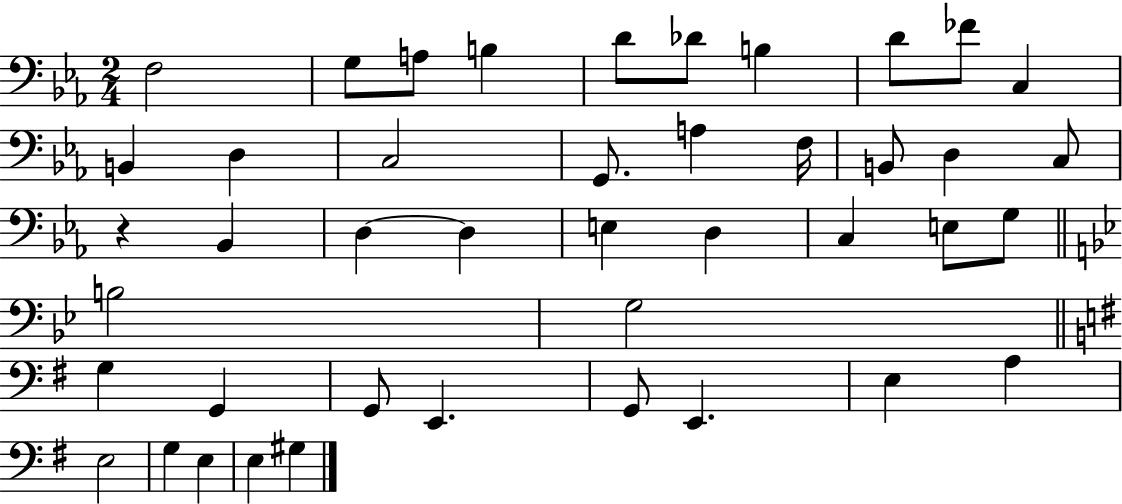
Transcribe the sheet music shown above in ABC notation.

X:1
T:
M:2/4
L:1/8
K:Eb clef=bass
F,4 | G, =A, =B,2 | D _D =B,2 | D _F C,2 |
=B,,2 D,2 | C,4 | G,,3/2 =A,2 F,/2 | =B,, D,2 C, |
z2 B,,2 | D,2- D,2 | =E,2 D,2 | C,2 =E, G, ||
K:Gm clef=bass
=B,4 | G,4 ||
K:G clef=bass
G,2 G,,2 | G,, E,,3 | G,, E,,3 | E,2 A,2 |
E,4 | G,2 E,2 | E,2 ^G,2 |]